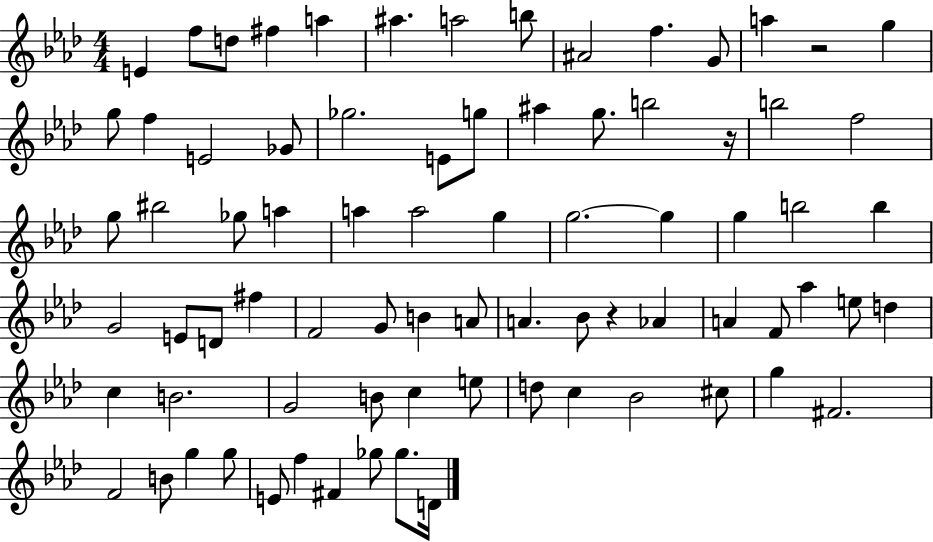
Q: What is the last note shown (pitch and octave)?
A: D4